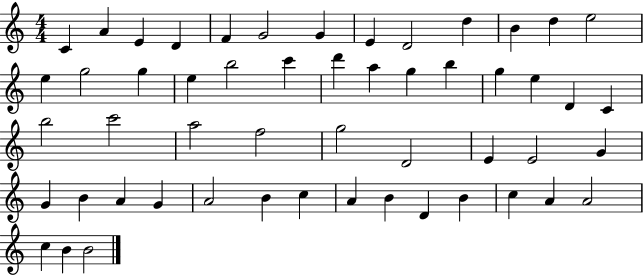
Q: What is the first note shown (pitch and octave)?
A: C4